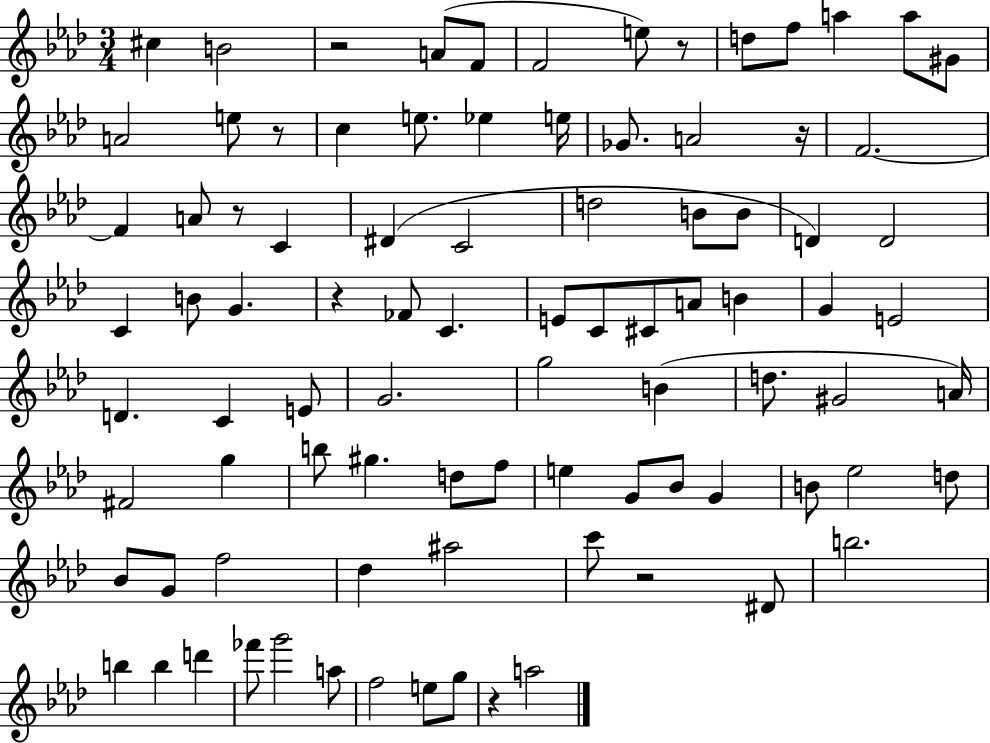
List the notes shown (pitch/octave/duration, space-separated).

C#5/q B4/h R/h A4/e F4/e F4/h E5/e R/e D5/e F5/e A5/q A5/e G#4/e A4/h E5/e R/e C5/q E5/e. Eb5/q E5/s Gb4/e. A4/h R/s F4/h. F4/q A4/e R/e C4/q D#4/q C4/h D5/h B4/e B4/e D4/q D4/h C4/q B4/e G4/q. R/q Fb4/e C4/q. E4/e C4/e C#4/e A4/e B4/q G4/q E4/h D4/q. C4/q E4/e G4/h. G5/h B4/q D5/e. G#4/h A4/s F#4/h G5/q B5/e G#5/q. D5/e F5/e E5/q G4/e Bb4/e G4/q B4/e Eb5/h D5/e Bb4/e G4/e F5/h Db5/q A#5/h C6/e R/h D#4/e B5/h. B5/q B5/q D6/q Fb6/e G6/h A5/e F5/h E5/e G5/e R/q A5/h